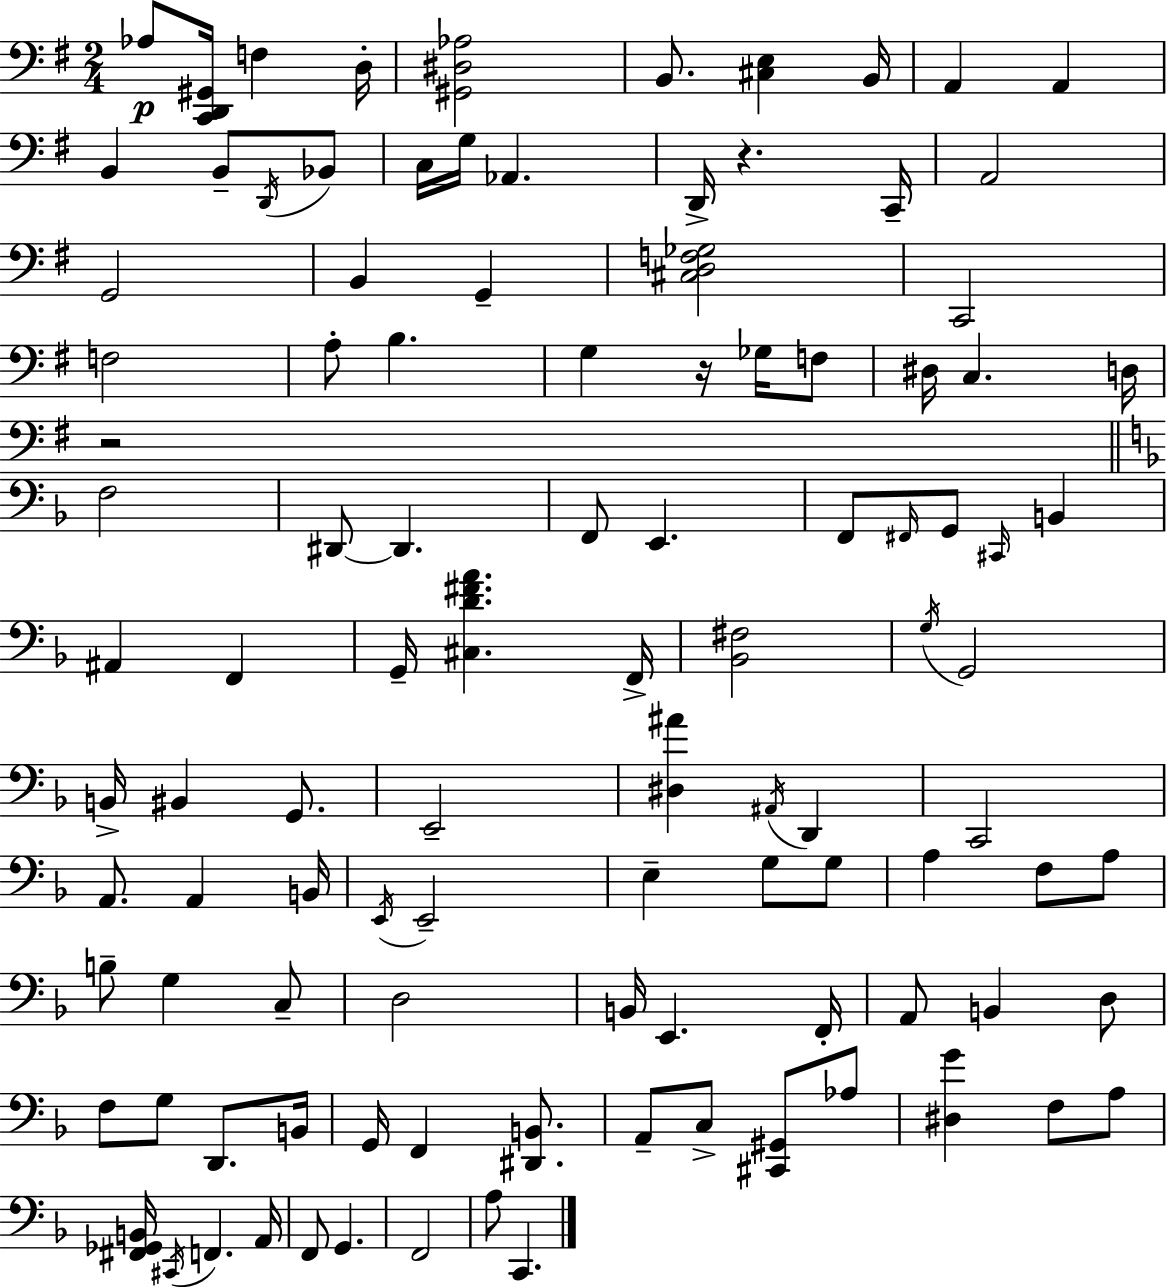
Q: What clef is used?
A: bass